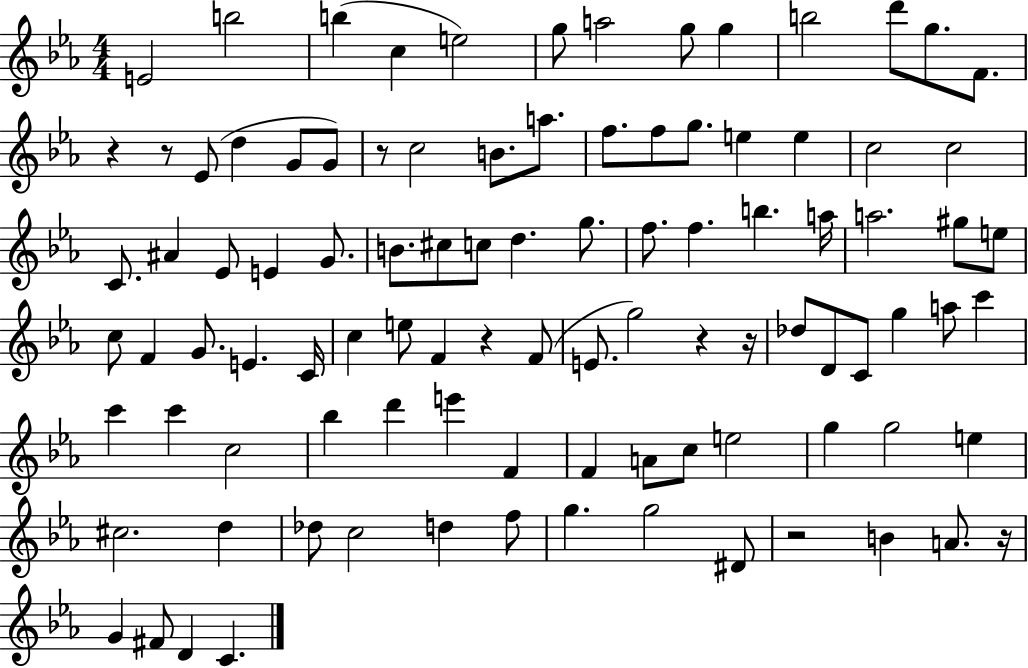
X:1
T:
M:4/4
L:1/8
K:Eb
=E4 =b4 | (=b2 c2 =e4) | g =a4 g g2 | =b4 d' g3/2 F3/2 |
z2 z (E d2 G G) | z c4 =B3/2 =a3/2 | f3/2 f g3/2 =e2 =e2 | c4 c4 |
C3/2 ^A2 E =E2 G3/2 | =B3/2 ^c =c d3 g3/2 | f3/2 f3 =b3 =a/2 | =a6 ^g =e |
c F2 G3/2 =E3 C/2 | c2 =e F2 z2 (F | =E3/2 g4) z2 z/2 | _d =D C g2 =a c'2 |
c'2 c'2 c4 | b2 d'2 =e'2 F2 | F2 =A c =e4 | g2 g4 =e2 |
^c6 d2 | _d c4 =d2 f | g3 g4 ^D | z4 =B2 =A3/2 z/2 |
G2 ^F D2 C3 |]